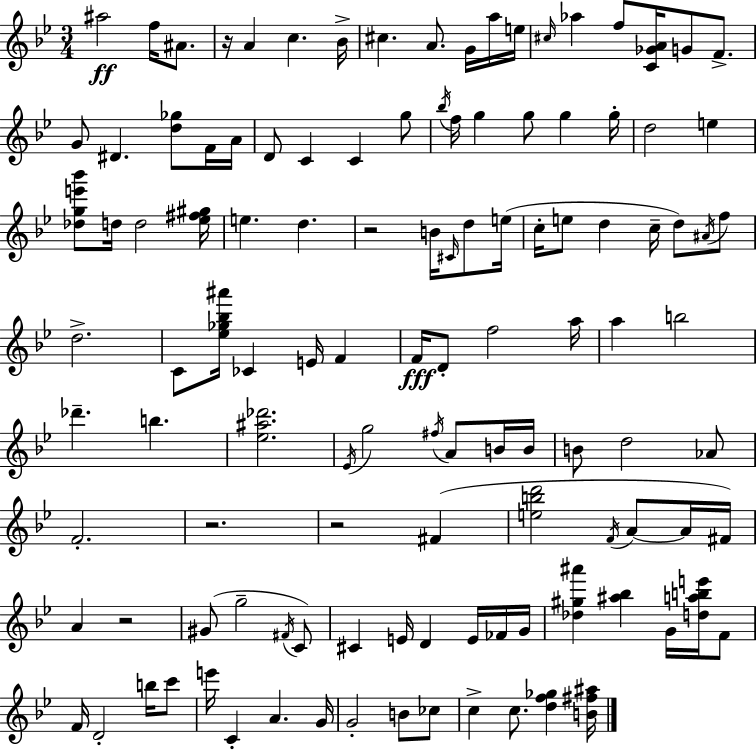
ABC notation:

X:1
T:
M:3/4
L:1/8
K:Gm
!ff!^a4 f/2 ^A3/2 | z/2 A2 c3 !accent!B/2 | ^c3 A3/2 G/2 a/2 =e/2 | {^c/2} _a2 f [=C_G=A]/2 =G !accent!F3/2 |
G ^D3 [=d_g] F/2 A/2 | D C2 C2 g | {/b/2} f/2 g2 g g2 .g/2 | d4 =e2 |
[_dg=e'b'] =d/2 =d4 [_e^f^g]/2 | =e3 d3 | z4 =B/2 {^C/2} d (=e/2 | .c/2 =e d2 !tenuto!c/2 d) {/^A/2} f |
!accent!d6 | C [e_gb^a']/2 _C2 =E/2 F2 | !fff!F/2 .D f4 a/2 | a2 =b4 |
!tenuto!_d'3 =b3 | [e^a_d']6 | {/E/2} g4 {/^f/2} A =B/2 =B/2 | =B d4 _A |
.F6 | z6 | z4 (^F2 | [=e=bd']4 {/F/2} A- A/2 ^F/2) |
A2 z4 | (^G !tenuto!=g4 {/^F/2} C) | ^C2 =E/2 D2 =E/2 _F/2 G/2 | [_d^g^a']2 [^ab]2 =G/2 [=d=a=b=e']/2 F |
F/2 .D4 =b/2 c' | =e'/2 .C2 A3 G/2 | .G4 =B _c | !accent!c2 c3/2 [df_g]2 [=B^f^a]/2 |]